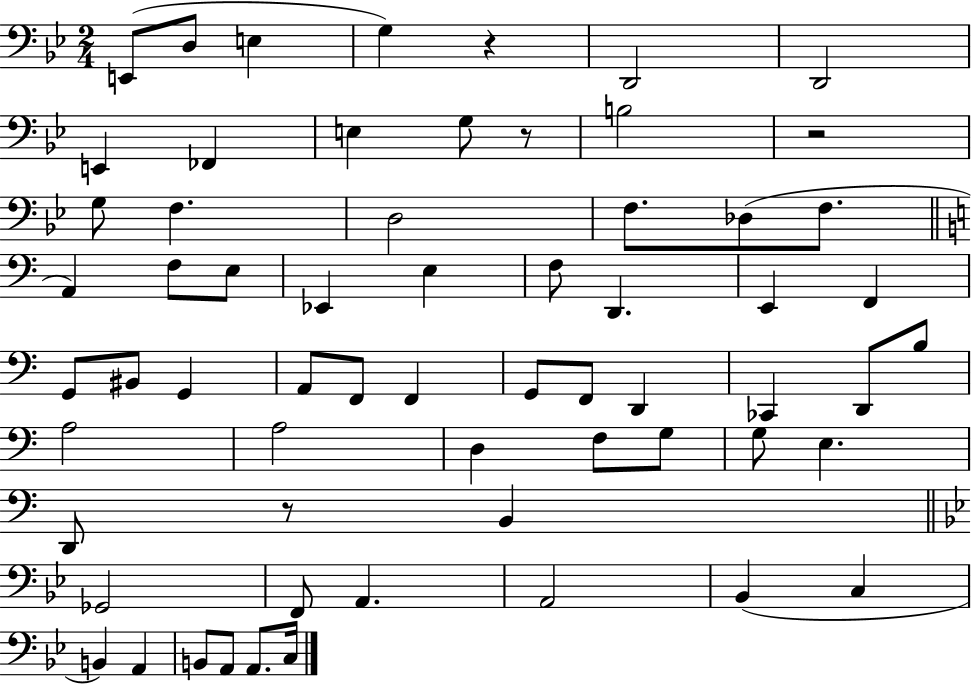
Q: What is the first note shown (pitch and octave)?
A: E2